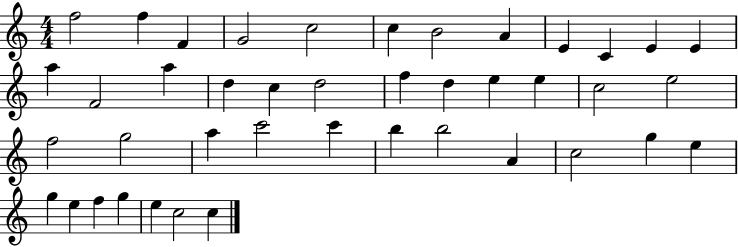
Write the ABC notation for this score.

X:1
T:
M:4/4
L:1/8
K:C
f4 f2 F2 | G4 c4 | c2 B4 A2 | E2 C2 E2 E2 |
a2 F4 a2 | d2 c2 d4 | f2 d2 e2 e2 | c4 e4 |
f4 g4 | a2 c'4 c'2 | b2 b4 A2 | c4 g2 e2 |
g2 e2 f2 g2 | e2 c4 c2 |]